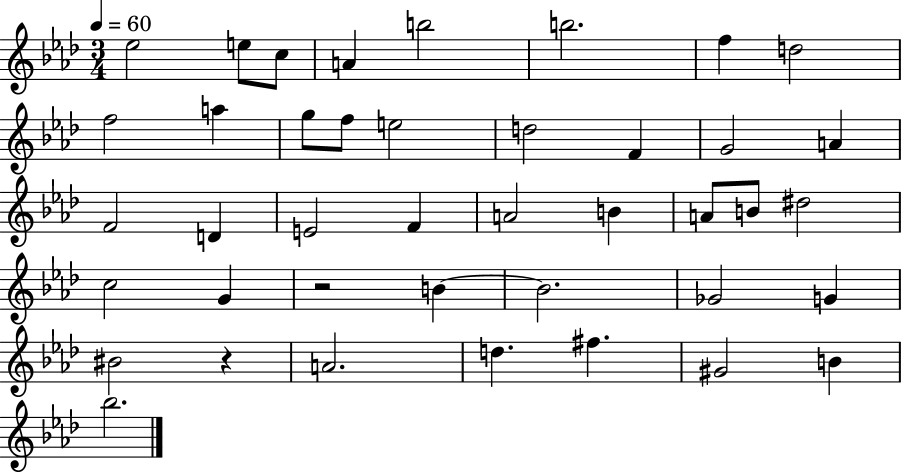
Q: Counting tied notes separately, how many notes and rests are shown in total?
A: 41